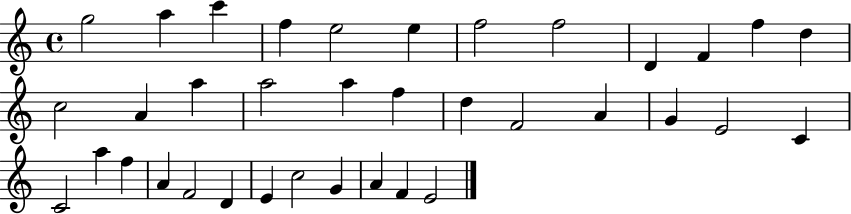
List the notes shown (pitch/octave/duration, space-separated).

G5/h A5/q C6/q F5/q E5/h E5/q F5/h F5/h D4/q F4/q F5/q D5/q C5/h A4/q A5/q A5/h A5/q F5/q D5/q F4/h A4/q G4/q E4/h C4/q C4/h A5/q F5/q A4/q F4/h D4/q E4/q C5/h G4/q A4/q F4/q E4/h